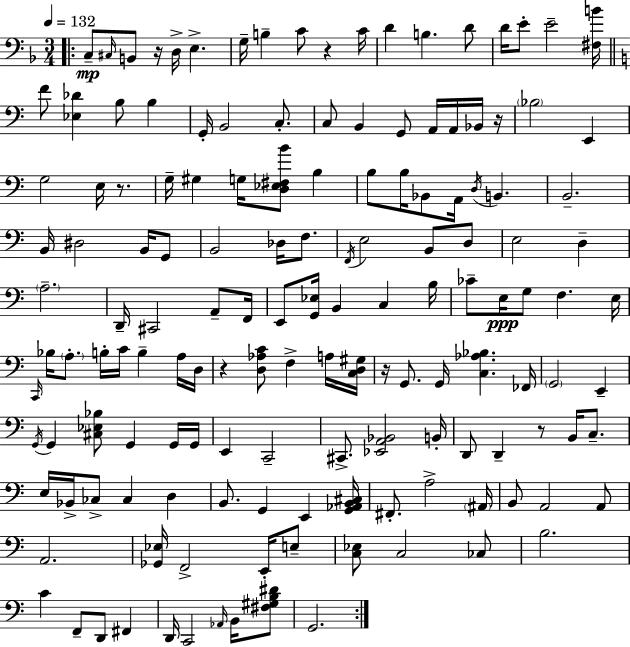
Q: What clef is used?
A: bass